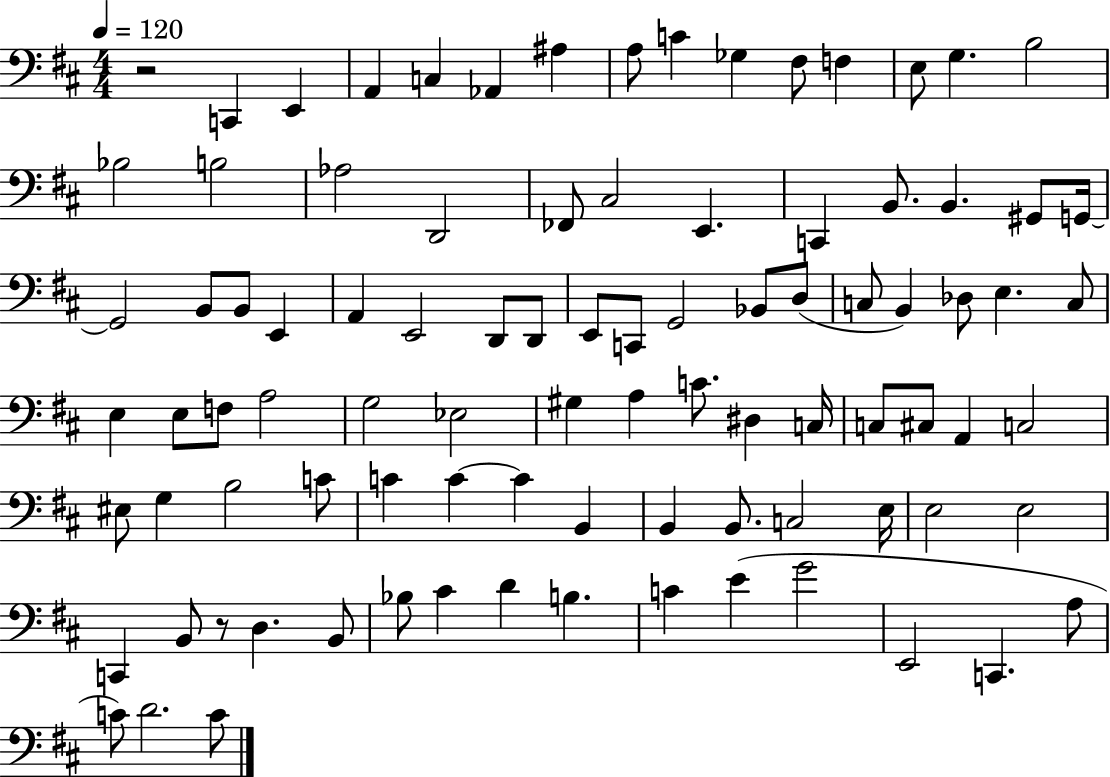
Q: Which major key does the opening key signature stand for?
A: D major